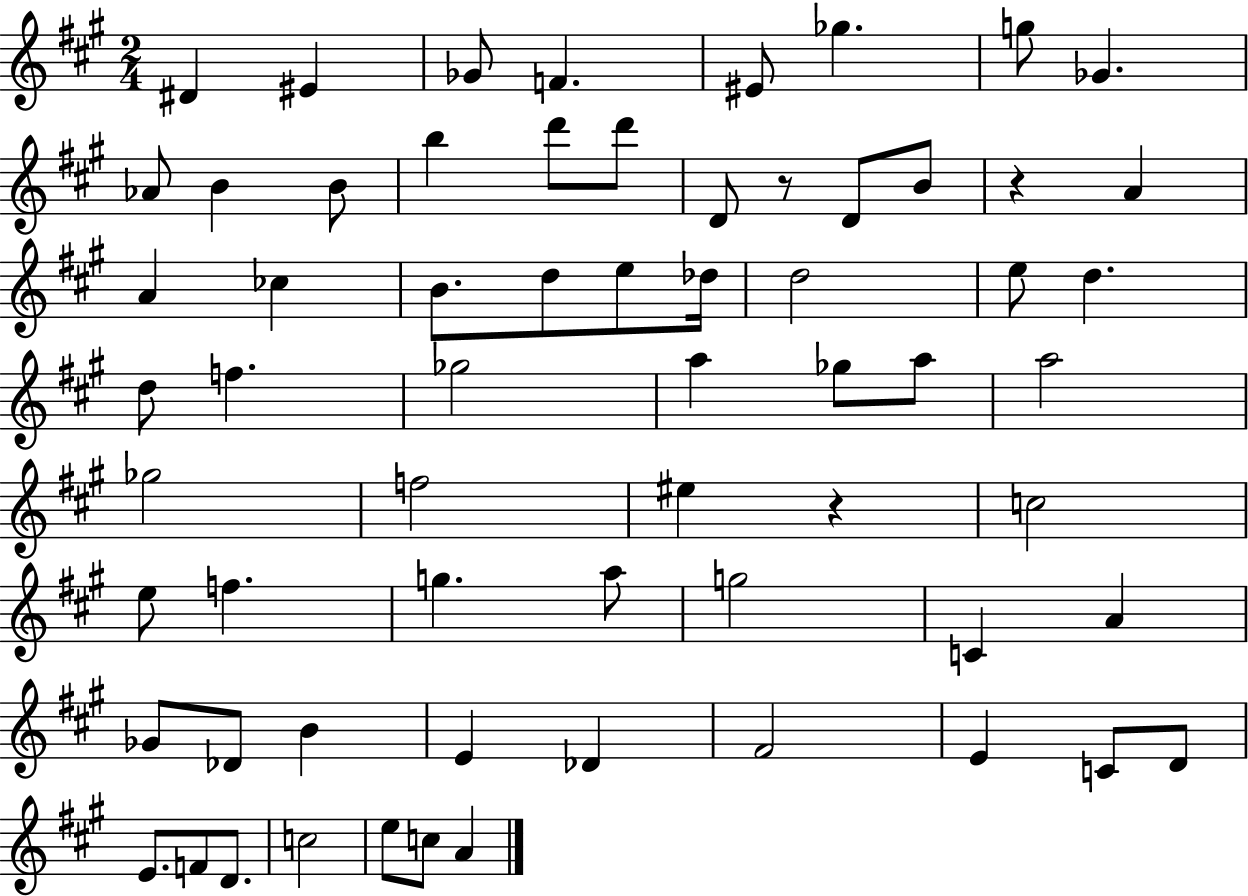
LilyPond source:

{
  \clef treble
  \numericTimeSignature
  \time 2/4
  \key a \major
  dis'4 eis'4 | ges'8 f'4. | eis'8 ges''4. | g''8 ges'4. | \break aes'8 b'4 b'8 | b''4 d'''8 d'''8 | d'8 r8 d'8 b'8 | r4 a'4 | \break a'4 ces''4 | b'8. d''8 e''8 des''16 | d''2 | e''8 d''4. | \break d''8 f''4. | ges''2 | a''4 ges''8 a''8 | a''2 | \break ges''2 | f''2 | eis''4 r4 | c''2 | \break e''8 f''4. | g''4. a''8 | g''2 | c'4 a'4 | \break ges'8 des'8 b'4 | e'4 des'4 | fis'2 | e'4 c'8 d'8 | \break e'8. f'8 d'8. | c''2 | e''8 c''8 a'4 | \bar "|."
}